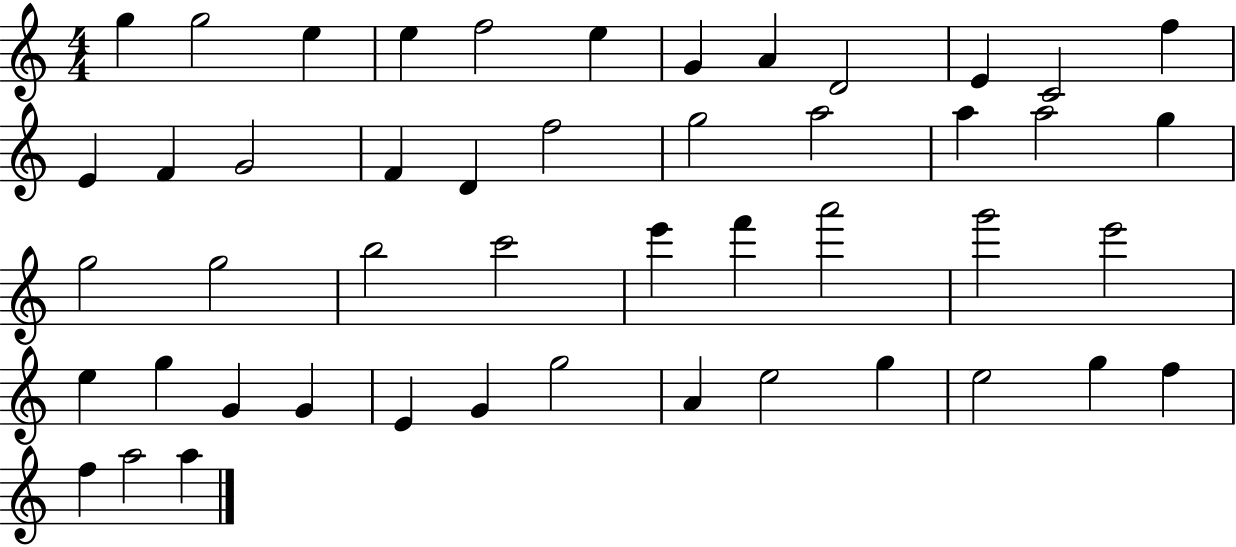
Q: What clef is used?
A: treble